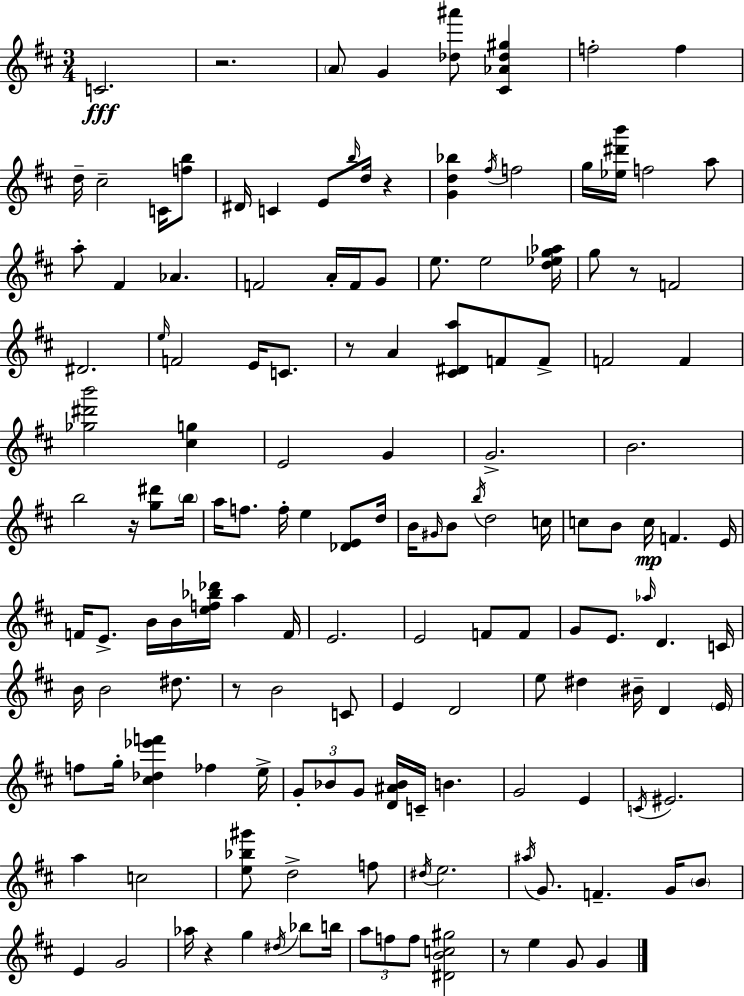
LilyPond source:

{
  \clef treble
  \numericTimeSignature
  \time 3/4
  \key d \major
  c'2.\fff | r2. | \parenthesize a'8 g'4 <des'' ais'''>8 <cis' aes' des'' gis''>4 | f''2-. f''4 | \break d''16-- cis''2-- c'16 <f'' b''>8 | dis'16 c'4 e'8 \grace { b''16 } d''16 r4 | <g' d'' bes''>4 \acciaccatura { fis''16 } f''2 | g''16 <ees'' dis''' b'''>16 f''2 a''8 | \break a''8-. fis'4 aes'4. | f'2 a'16-. f'16 g'8 | e''8. e''2 <d'' ees'' g'' aes''>16 | g''8 r8 f'2 | \break dis'2. | \grace { e''16 } f'2 e'16 c'8. | r8 a'4 <cis' dis' a''>8 f'8 f'8-> | f'2 f'4 | \break <ges'' dis''' b'''>2 <cis'' g''>4 | e'2 g'4 | g'2.-> | b'2. | \break b''2 r16 <g'' dis'''>8 \parenthesize b''16 | a''16 f''8. f''16-. e''4 <des' e'>8 d''16 | b'16 \grace { gis'16 } b'8 \acciaccatura { b''16 } d''2 c''16 | c''8 b'8 c''16\mp f'4. e'16 | \break f'16 e'8.-> b'16 b'16 <e'' f'' bes'' des'''>16 a''4 f'16 | e'2. | e'2 f'8 f'8 | g'8 e'8. \grace { aes''16 } d'4. c'16 | \break b'16 b'2 dis''8. | r8 b'2 c'8 | e'4 d'2 | e''8 dis''4 bis'16-- d'4 \parenthesize e'16 | \break f''8 g''16-. <cis'' des'' ees''' f'''>4 fes''4 e''16-> | \tuplet 3/2 { g'8-. bes'8 g'8 } <d' ais' bes'>16 c'16-- b'4. | g'2 e'4 | \acciaccatura { c'16 } eis'2. | \break a''4 c''2 | <e'' bes'' gis'''>8 d''2-> f''8 | \acciaccatura { dis''16 } e''2. | \acciaccatura { ais''16 } g'8. f'4.-- g'16 \parenthesize b'8 | \break e'4 g'2 | aes''16 r4 g''4 \acciaccatura { dis''16 } bes''8 b''16 | \tuplet 3/2 { a''8 f''8 f''8 } <dis' b' c'' gis''>2 | r8 e''4 g'8 g'4 | \break \bar "|."
}